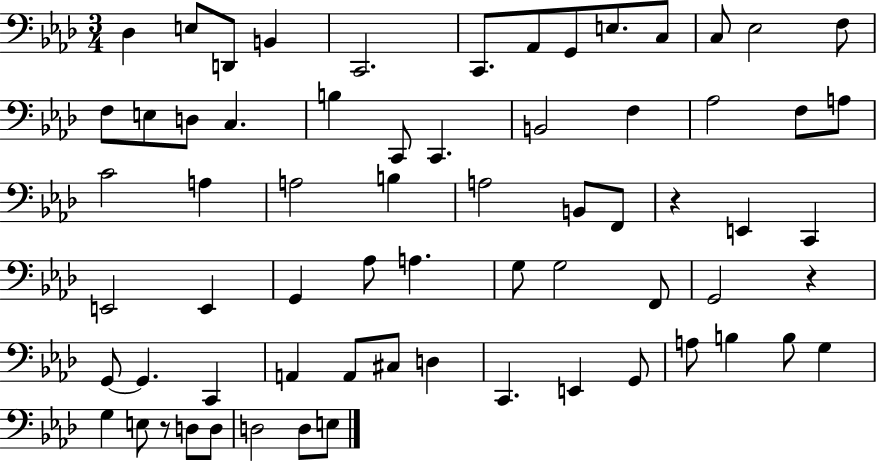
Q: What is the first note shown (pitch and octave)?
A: Db3